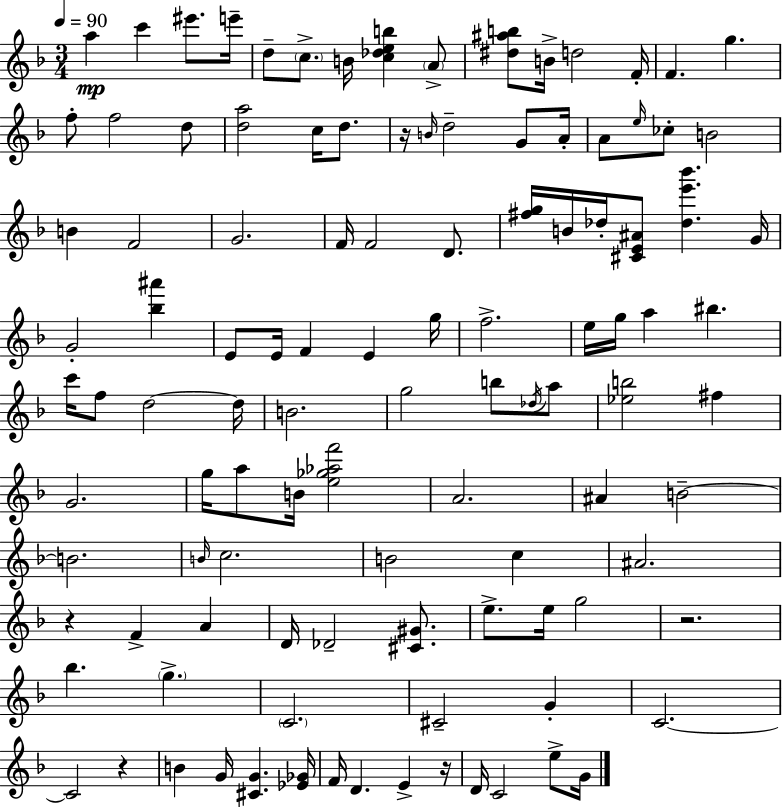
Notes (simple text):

A5/q C6/q E#6/e. E6/s D5/e C5/e. B4/s [C5,Db5,E5,B5]/q A4/e [D#5,A#5,B5]/e B4/s D5/h F4/s F4/q. G5/q. F5/e F5/h D5/e [D5,A5]/h C5/s D5/e. R/s {B4/s} D5/h G4/e A4/s A4/e {E5/s} Cb5/e B4/h B4/q F4/h G4/h. F4/s F4/h D4/e. [F#5,G5]/s B4/s Db5/s [C#4,E4,A#4]/e [Db5,E6,Bb6]/q. G4/s G4/h [Bb5,A#6]/q E4/e E4/s F4/q E4/q G5/s F5/h. E5/s G5/s A5/q B#5/q. C6/s F5/e D5/h D5/s B4/h. G5/h B5/e {Db5/s} A5/e [Eb5,B5]/h F#5/q G4/h. G5/s A5/e B4/s [E5,Gb5,Ab5,F6]/h A4/h. A#4/q B4/h B4/h. {B4/s} C5/h. B4/h C5/q A#4/h. R/q F4/q A4/q D4/s Db4/h [C#4,G#4]/e. E5/e. E5/s G5/h R/h. Bb5/q. G5/q. C4/h. C#4/h G4/q C4/h. C4/h R/q B4/q G4/s [C#4,G4]/q. [Eb4,Gb4]/s F4/s D4/q. E4/q R/s D4/s C4/h E5/e G4/s